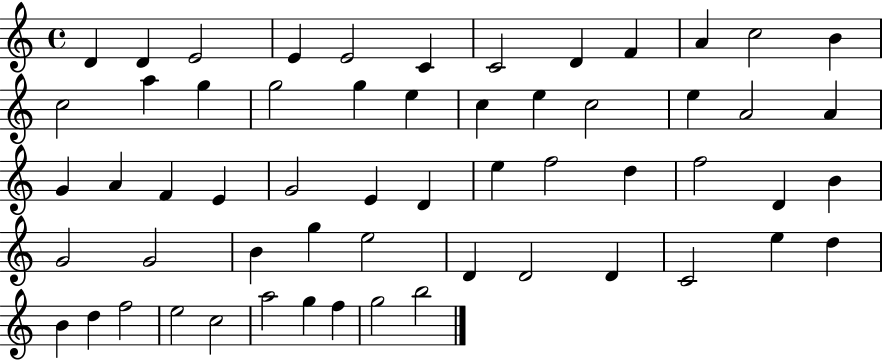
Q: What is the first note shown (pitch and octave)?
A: D4